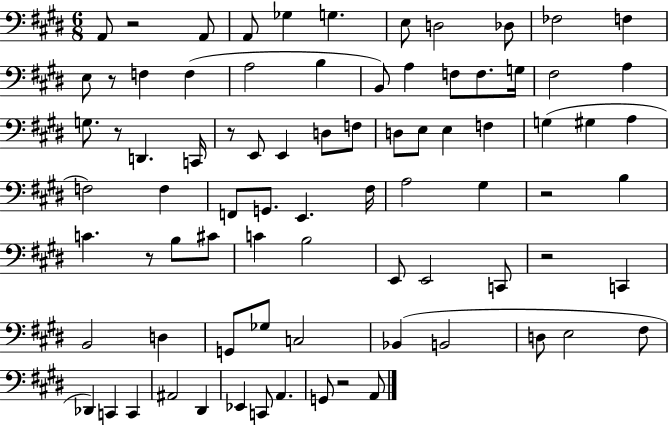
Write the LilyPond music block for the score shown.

{
  \clef bass
  \numericTimeSignature
  \time 6/8
  \key e \major
  a,8 r2 a,8 | a,8 ges4 g4. | e8 d2 des8 | fes2 f4 | \break e8 r8 f4 f4( | a2 b4 | b,8) a4 f8 f8. g16 | fis2 a4 | \break g8. r8 d,4. c,16 | r8 e,8 e,4 d8 f8 | d8 e8 e4 f4 | g4( gis4 a4 | \break f2) f4 | f,8 g,8. e,4. fis16 | a2 gis4 | r2 b4 | \break c'4. r8 b8 cis'8 | c'4 b2 | e,8 e,2 c,8 | r2 c,4 | \break b,2 d4 | g,8 ges8 c2 | bes,4( b,2 | d8 e2 fis8 | \break des,4) c,4 c,4 | ais,2 dis,4 | ees,4 c,8 a,4. | g,8 r2 a,8 | \break \bar "|."
}